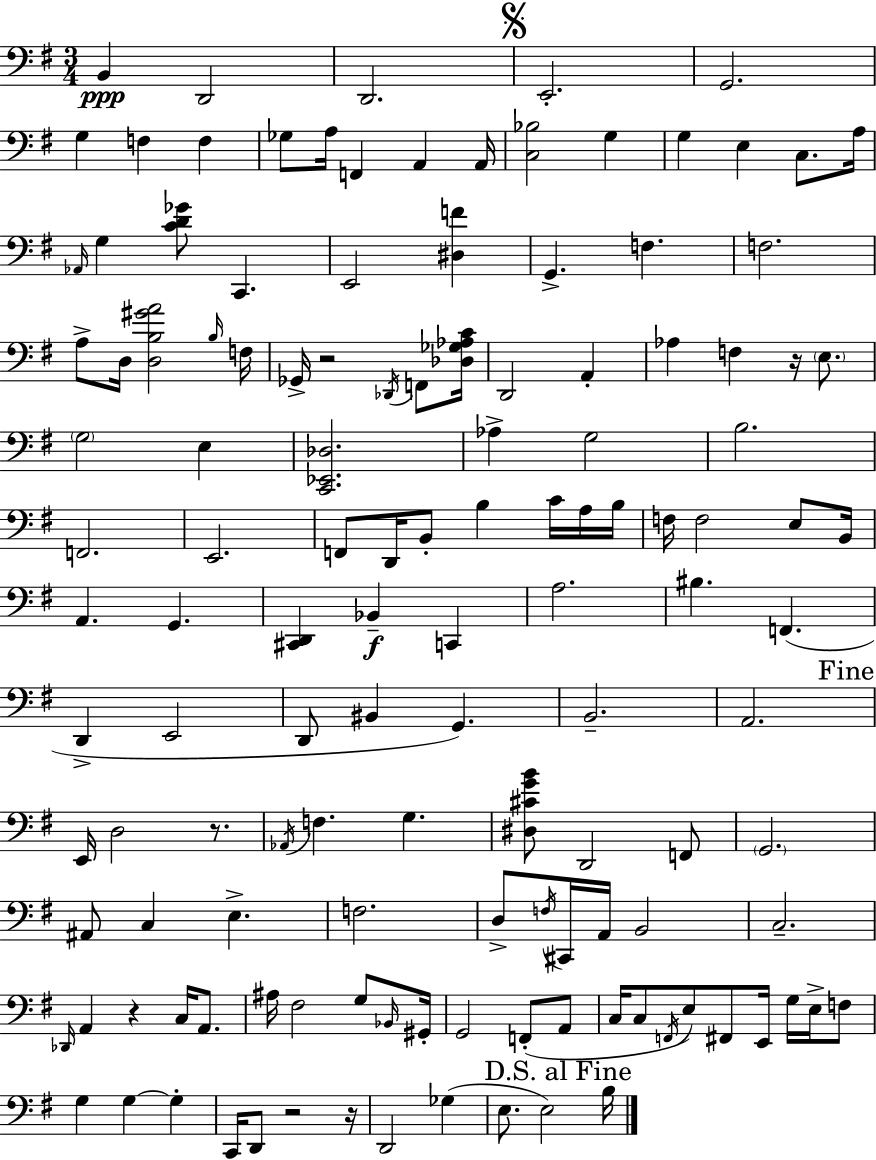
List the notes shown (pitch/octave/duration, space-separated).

B2/q D2/h D2/h. E2/h. G2/h. G3/q F3/q F3/q Gb3/e A3/s F2/q A2/q A2/s [C3,Bb3]/h G3/q G3/q E3/q C3/e. A3/s {Ab2/s} G3/q [C4,D4,Gb4]/e C2/q. E2/h [D#3,F4]/q G2/q. F3/q. F3/h. A3/e D3/s [D3,B3,G#4,A4]/h {B3/s} F3/s Gb2/s R/h {Db2/s} F2/e [Db3,Gb3,Ab3,C4]/s D2/h A2/q Ab3/q F3/q R/s E3/e. G3/h E3/q [C2,Eb2,Db3]/h. Ab3/q G3/h B3/h. F2/h. E2/h. F2/e D2/s B2/e B3/q C4/s A3/s B3/s F3/s F3/h E3/e B2/s A2/q. G2/q. [C#2,D2]/q Bb2/q C2/q A3/h. B#3/q. F2/q. D2/q E2/h D2/e B#2/q G2/q. B2/h. A2/h. E2/s D3/h R/e. {Ab2/s} F3/q. G3/q. [D#3,C#4,G4,B4]/e D2/h F2/e G2/h. A#2/e C3/q E3/q. F3/h. D3/e {F3/s} C#2/s A2/s B2/h C3/h. {Db2/s} A2/q R/q C3/s A2/e. A#3/s F#3/h G3/e {Bb2/s} G#2/s G2/h F2/e A2/e C3/s C3/e {F2/s} E3/e F#2/e E2/s G3/s E3/s F3/e G3/q G3/q G3/q C2/s D2/e R/h R/s D2/h Gb3/q E3/e. E3/h B3/s